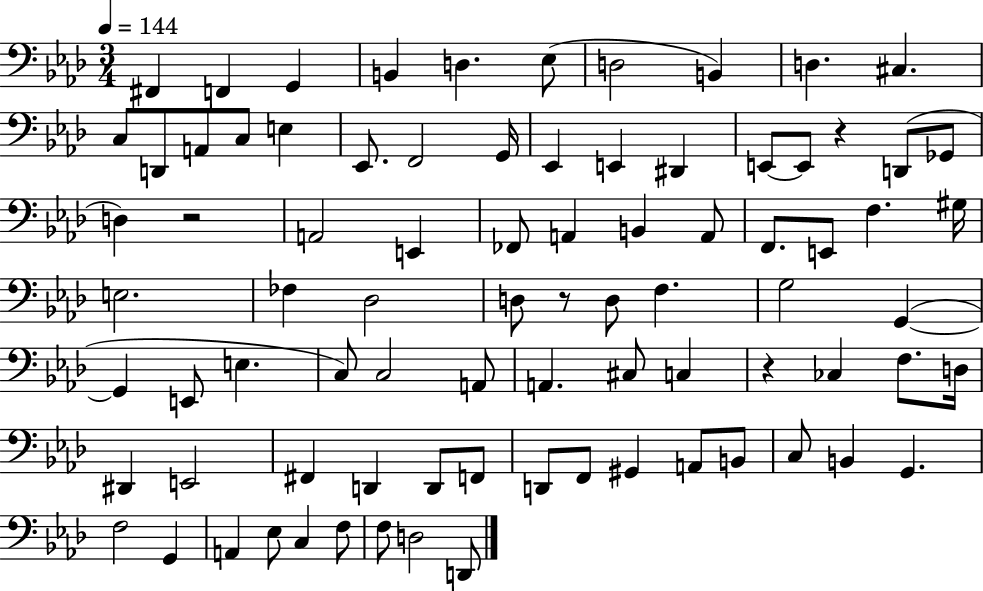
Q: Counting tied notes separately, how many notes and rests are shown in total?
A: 83